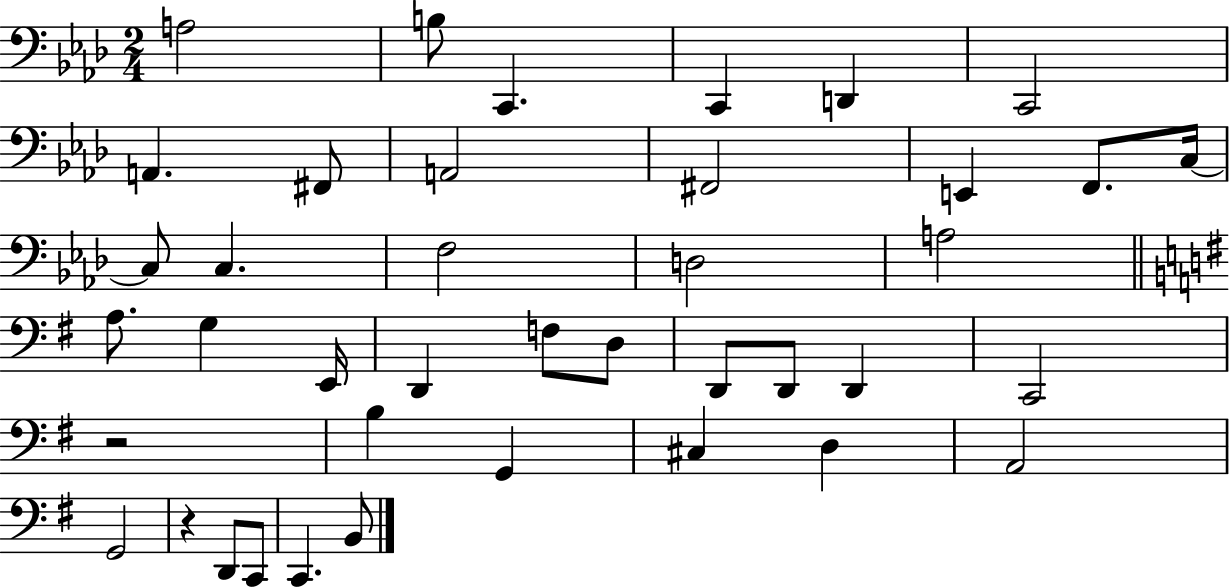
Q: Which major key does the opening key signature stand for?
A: Ab major